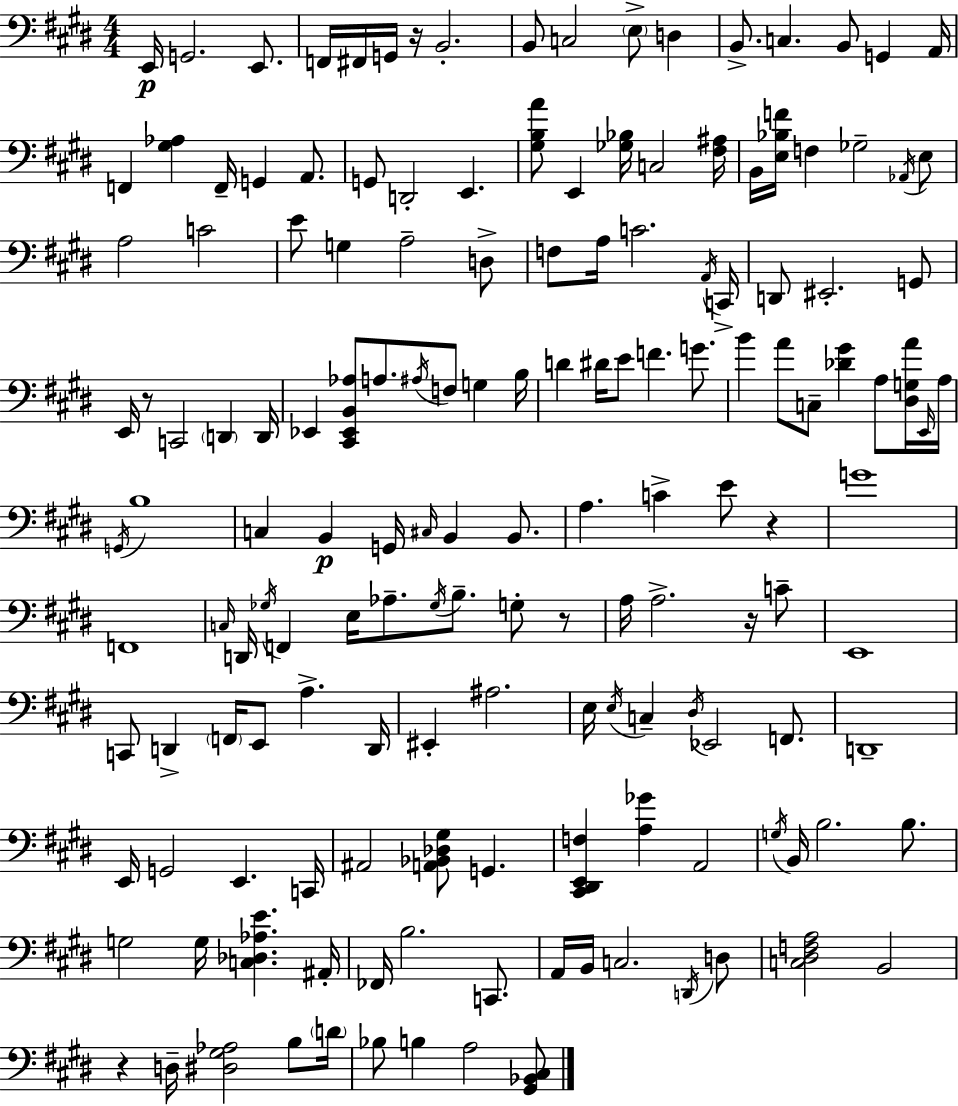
{
  \clef bass
  \numericTimeSignature
  \time 4/4
  \key e \major
  e,16\p g,2. e,8. | f,16 fis,16 g,16 r16 b,2.-. | b,8 c2 \parenthesize e8-> d4 | b,8.-> c4. b,8 g,4 a,16 | \break f,4 <gis aes>4 f,16-- g,4 a,8. | g,8 d,2-. e,4. | <gis b a'>8 e,4 <ges bes>16 c2 <fis ais>16 | b,16 <e bes f'>16 f4 ges2-- \acciaccatura { aes,16 } e8 | \break a2 c'2 | e'8 g4 a2-- d8-> | f8 a16 c'2. \acciaccatura { a,16 } c,16-> | d,8 eis,2.-. g,8 | \break e,16 r8 c,2 \parenthesize d,4 d,16 | ees,4 <cis, ees, b, aes>8 a8. \acciaccatura { ais16 } f8 g4 b16 | d'4 dis'16 e'8 f'4. g'8. | b'4 a'8 c8-- <des' gis'>4 a8 <dis g a'>16 \grace { e,16 } a16 | \break \acciaccatura { g,16 } b1 | c4 b,4\p g,16 \grace { cis16 } b,4 b,8. | a4. c'4-> e'8 r4 | g'1 | \break f,1 | \grace { c16 } d,16 \acciaccatura { ges16 } f,4 e16 aes8.-- \acciaccatura { ges16 } b8.-- g8-. r8 | a16 a2.-> r16 c'8-- | e,1 | \break c,8 d,4-> \parenthesize f,16 e,8 a4.-> d,16 | eis,4-. ais2. | e16 \acciaccatura { e16 } c4-- \acciaccatura { dis16 } ees,2 f,8. | d,1-- | \break e,16 g,2 e,4. c,16 | ais,2 <a, bes, des gis>8 g,4. | <cis, dis, e, f>4 <a ges'>4 a,2 | \acciaccatura { g16 } b,16 b2. b8. | \break g2 g16 <c des aes e'>4. ais,16-. | fes,16 b2. c,8. | a,16 b,16 c2. \acciaccatura { d,16 } d8 | <c dis f a>2 b,2 | \break r4 d16-- <dis gis aes>2 b8 \parenthesize d'16 | bes8 b4 a2 <gis, bes, cis>8 | \bar "|."
}